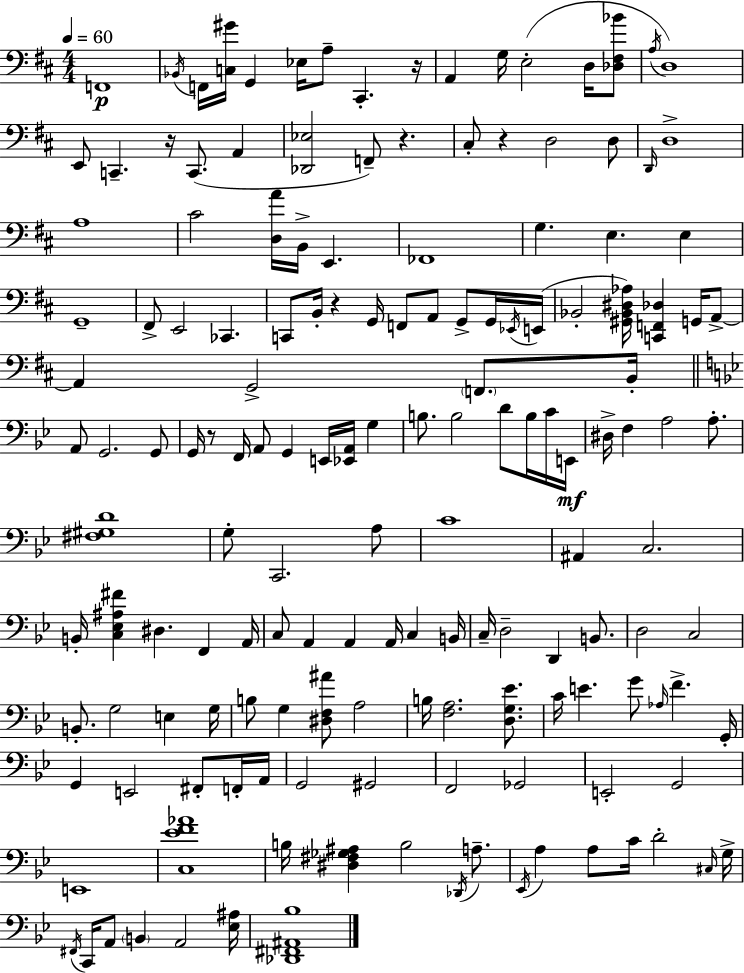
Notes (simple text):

F2/w {Bb2/s} F2/s [C3,G#4]/s G2/q Eb3/s A3/e C#2/q. R/s A2/q G3/s E3/h D3/s [Db3,F#3,Bb4]/e {A3/s} D3/w E2/e C2/q. R/s C2/e. A2/q [Db2,Eb3]/h F2/e R/q. C#3/e R/q D3/h D3/e {D2/s} D3/w A3/w C#4/h [D3,A4]/s B2/s E2/q. Fb2/w G3/q. E3/q. E3/q G2/w F#2/e E2/h Cb2/q. C2/e B2/s R/q G2/s F2/e A2/e G2/e G2/s {Eb2/s} E2/s Bb2/h [G#2,Bb2,D#3,Ab3]/s [C2,F2,Db3]/q G2/s A2/e A2/q G2/h F2/e. B2/s A2/e G2/h. G2/e G2/s R/e F2/s A2/e G2/q E2/s [Eb2,A2]/s G3/q B3/e. B3/h D4/e B3/s C4/s E2/s D#3/s F3/q A3/h A3/e. [F#3,G#3,D4]/w G3/e C2/h. A3/e C4/w A#2/q C3/h. B2/s [C3,Eb3,A#3,F#4]/q D#3/q. F2/q A2/s C3/e A2/q A2/q A2/s C3/q B2/s C3/s D3/h D2/q B2/e. D3/h C3/h B2/e. G3/h E3/q G3/s B3/e G3/q [D#3,F3,A#4]/e A3/h B3/s [F3,A3]/h. [D3,G3,Eb4]/e. C4/s E4/q. G4/e {Ab3/s} F4/q. G2/s G2/q E2/h F#2/e F2/s A2/s G2/h G#2/h F2/h Gb2/h E2/h G2/h E2/w [C3,Eb4,F4,Ab4]/w B3/s [D#3,F#3,Gb3,A#3]/q B3/h {Db2/s} A3/e. {Eb2/s} A3/q A3/e C4/s D4/h {C#3/s} G3/s {F#2/s} C2/s A2/e B2/q A2/h [Eb3,A#3]/s [Db2,F#2,A#2,Bb3]/w